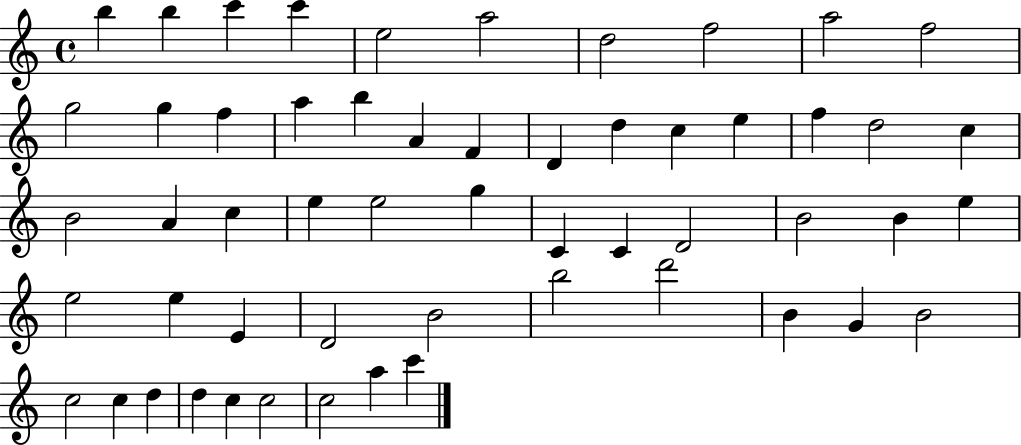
{
  \clef treble
  \time 4/4
  \defaultTimeSignature
  \key c \major
  b''4 b''4 c'''4 c'''4 | e''2 a''2 | d''2 f''2 | a''2 f''2 | \break g''2 g''4 f''4 | a''4 b''4 a'4 f'4 | d'4 d''4 c''4 e''4 | f''4 d''2 c''4 | \break b'2 a'4 c''4 | e''4 e''2 g''4 | c'4 c'4 d'2 | b'2 b'4 e''4 | \break e''2 e''4 e'4 | d'2 b'2 | b''2 d'''2 | b'4 g'4 b'2 | \break c''2 c''4 d''4 | d''4 c''4 c''2 | c''2 a''4 c'''4 | \bar "|."
}